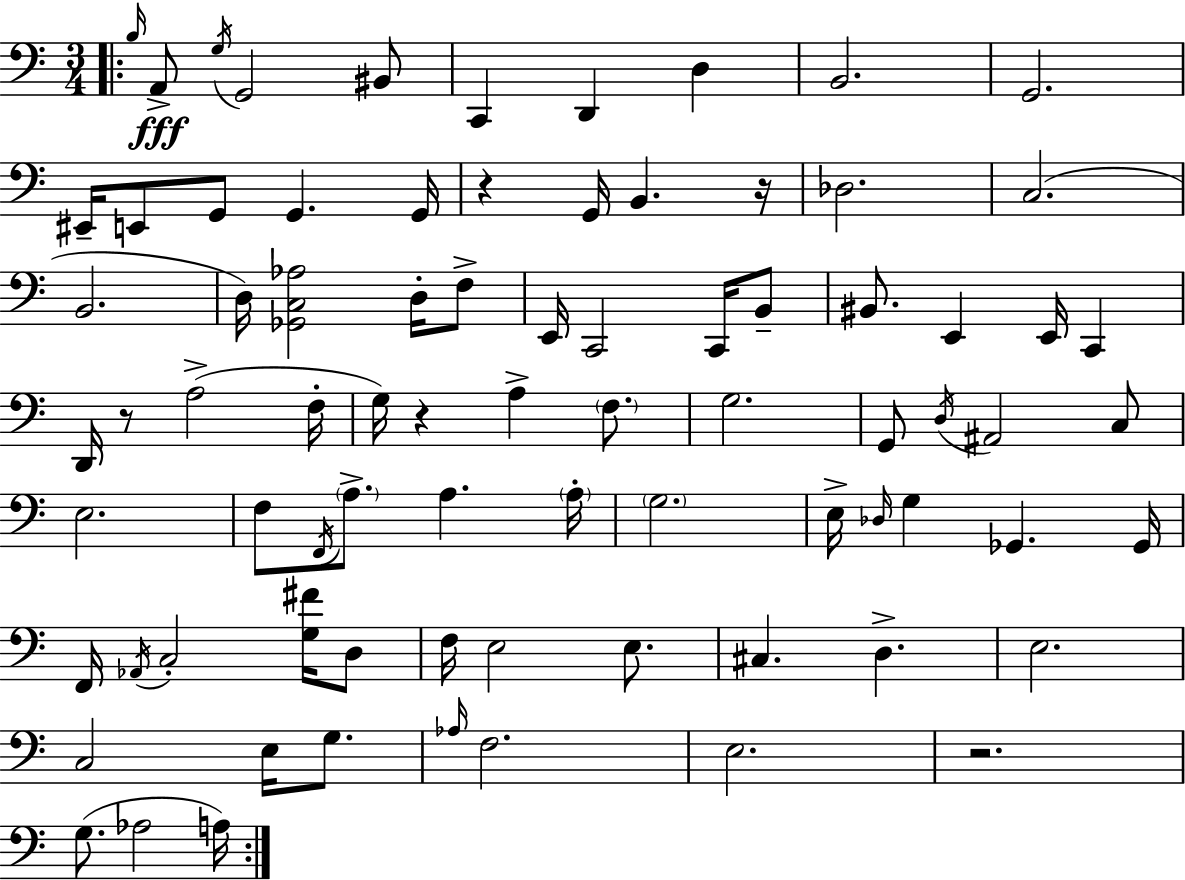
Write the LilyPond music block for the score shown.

{
  \clef bass
  \numericTimeSignature
  \time 3/4
  \key a \minor
  \repeat volta 2 { \bar ".|:" \grace { b16 }\fff a,8-> \acciaccatura { g16 } g,2 bis,8 | c,4 d,4 d4 | b,2. | g,2. | \break eis,16-- e,8 g,8 g,4. g,16 | r4 g,16 b,4. r16 | des2. | c2.( | \break b,2. | d16) <ges, c aes>2 d16-. f8-> | e,16 c,2 c,16 b,8-- | bis,8. e,4 e,16 c,4 | \break d,16 r8 a2->( f16-. | g16) r4 a4-> \parenthesize f8. | g2. | g,8 \acciaccatura { d16 } ais,2 c8 | \break e2. | f8 \acciaccatura { f,16 } \parenthesize a8.-> a4. \parenthesize a16-. | \parenthesize g2. | e16-> \grace { des16 } g4 ges,4. ges,16 | \break f,16 \acciaccatura { aes,16 } c2-. <g fis'>16 d8 | f16 e2 e8. | cis4. d4.-> | e2. | \break c2 e16 g8. | \grace { aes16 } f2. | e2. | r2. | \break g8.( aes2 a16) | }
}